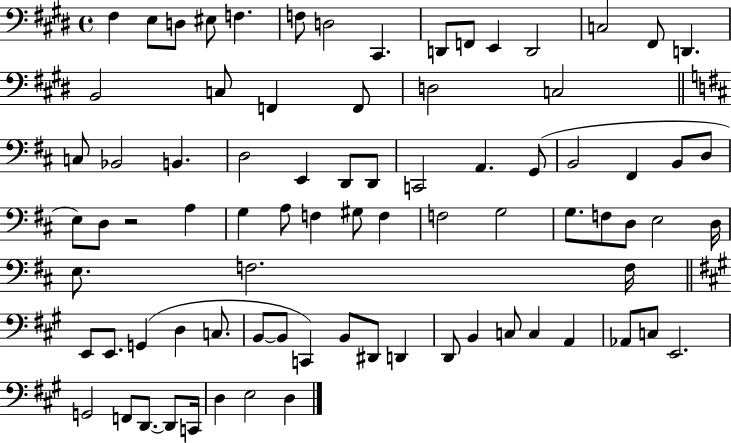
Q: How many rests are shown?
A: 1